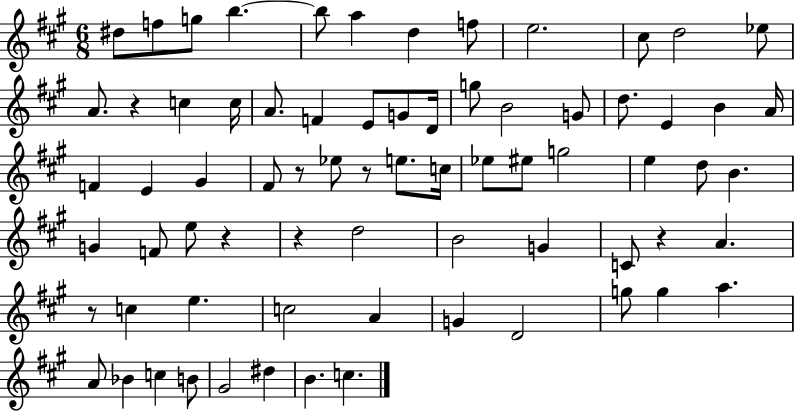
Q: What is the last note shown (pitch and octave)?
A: C5